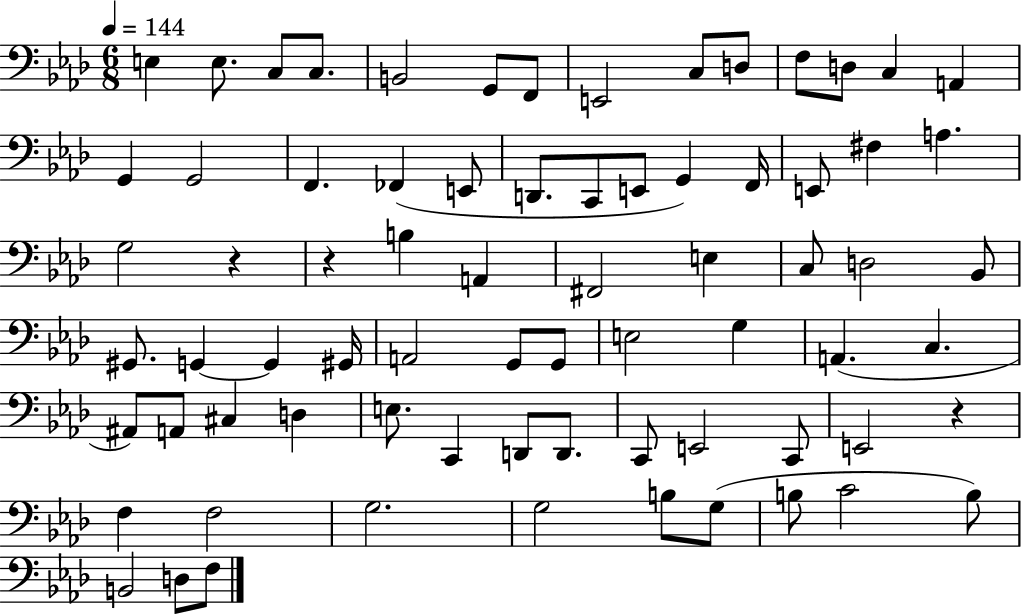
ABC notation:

X:1
T:
M:6/8
L:1/8
Q:1/4=144
K:Ab clef=bass
=E,2 =E,3/2 C, C,3/2 | =B,,4 G,, F,, | =E,,4 C, =D, | F, =D, C,2 =A,,2 |
G,,2 G,,4 | F,,3 (_F,,2 =E,, | =D,,3/2 C,, =E,, G,,2) F,,/2 | =E,, ^F,2 =A,3 |
G,4 z2 | z2 =B,2 =A,,2 | ^F,,4 =E,2 | C, =D,4 B,, |
^G,,3/2 =G,,2- =G,,2 ^G,,/2 | =A,,4 G,, G,, | =E,4 G,2 | (=A,,3 C,3 |
^A,,) =A,, ^C,2 =D,2 | =E,3/2 C,,2 =D,, =D,,3/2 | C,, =E,,4 C,, | =E,,4 z2 |
F,2 F,4 | G,6 | G,4 =B, (G, | =B, C4 =B,) |
=B,,4 =D, F, |]